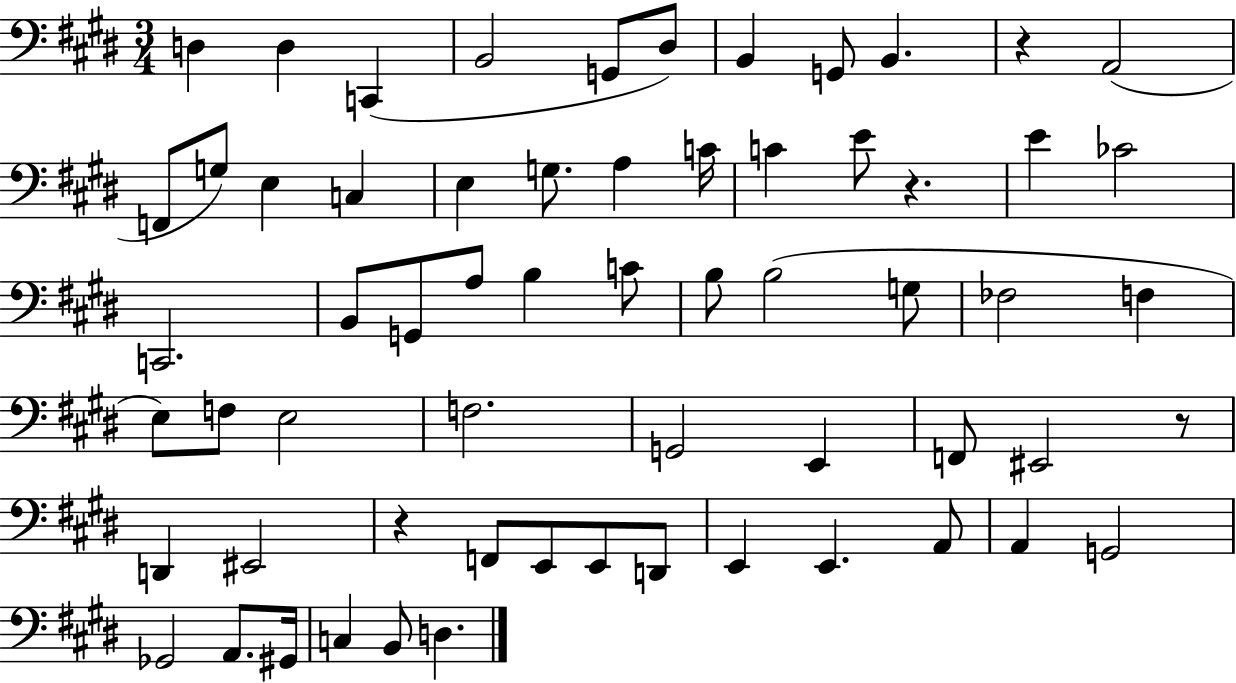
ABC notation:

X:1
T:
M:3/4
L:1/8
K:E clef=bass
=D,2 =D,2 (=C,,2 | B,,4 =G,, D,) | B,,2 =G,, B,,3 | z2 (A,,4 |
=F,, =G,) E,2 =C,2 | E,2 =G,3/2 A,2 =C/2 | =C2 E z3 | E2 _C4 |
=C,,6 | B,, =G,, A, B,2 =C | B, (B,4 =G, | _F,4 =F,2 |
E,) =F, E,4 | =F,6 | =G,,4 E,,2 | =F,, ^E,,4 z |
=D,,2 ^E,,4 | z2 =F,, E,, E,, =D,, | E,,2 E,,3 A,, | A,,2 =G,,4 |
_G,,4 A,,3/2 ^G,,/2 | =C,2 B,, =D,3 |]